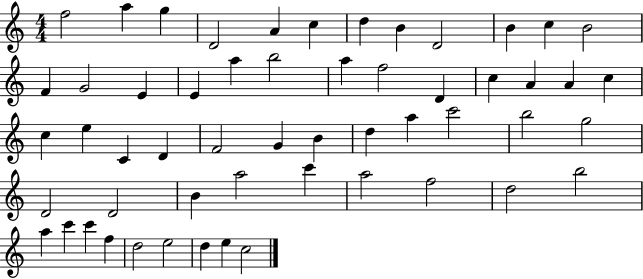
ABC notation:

X:1
T:
M:4/4
L:1/8
K:C
f4 a2 g2 | D4 A2 c2 | d2 B2 D4 | B2 c2 B4 |
F2 G4 E2 | E2 a2 b4 | a2 f4 D2 | c2 A2 A2 c2 |
c2 e2 C2 D2 | F4 G2 B2 | d2 a2 c'4 | b4 g4 |
D4 D4 | B2 a4 c'2 | a4 f4 | d4 b4 |
a2 c'2 c'2 f2 | d4 e4 | d2 e2 c4 |]